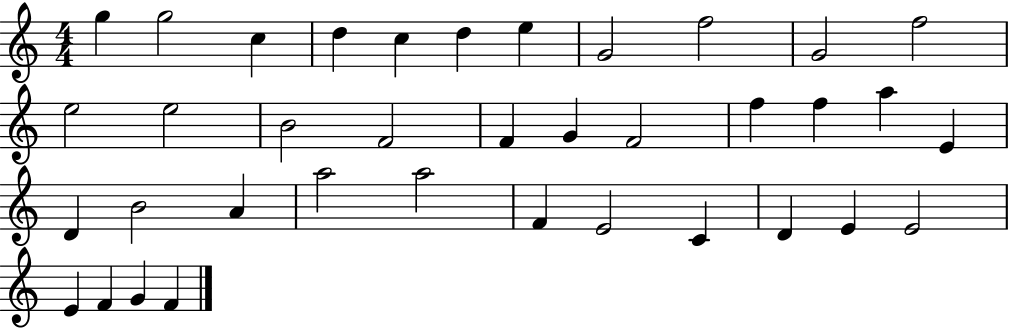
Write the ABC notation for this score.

X:1
T:
M:4/4
L:1/8
K:C
g2 g4 c2 | d2 c2 d2 e2 | G4 f4 | G4 f4 |
e4 e4 | B4 F4 | F2 G2 F4 | f2 f2 a2 E2 |
D2 B4 A2 | a4 a4 | F2 E4 C2 | D2 E2 E4 |
E2 F2 G2 F2 |]